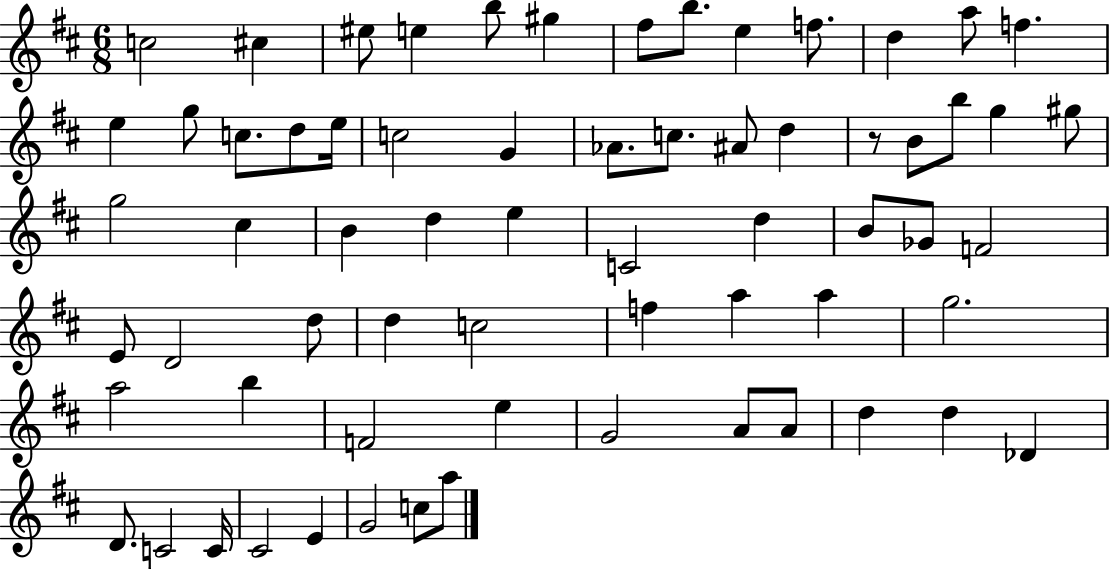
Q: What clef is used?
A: treble